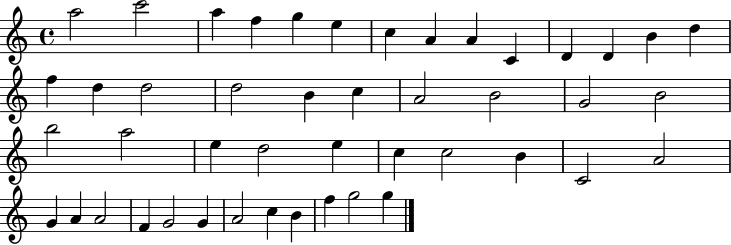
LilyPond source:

{
  \clef treble
  \time 4/4
  \defaultTimeSignature
  \key c \major
  a''2 c'''2 | a''4 f''4 g''4 e''4 | c''4 a'4 a'4 c'4 | d'4 d'4 b'4 d''4 | \break f''4 d''4 d''2 | d''2 b'4 c''4 | a'2 b'2 | g'2 b'2 | \break b''2 a''2 | e''4 d''2 e''4 | c''4 c''2 b'4 | c'2 a'2 | \break g'4 a'4 a'2 | f'4 g'2 g'4 | a'2 c''4 b'4 | f''4 g''2 g''4 | \break \bar "|."
}